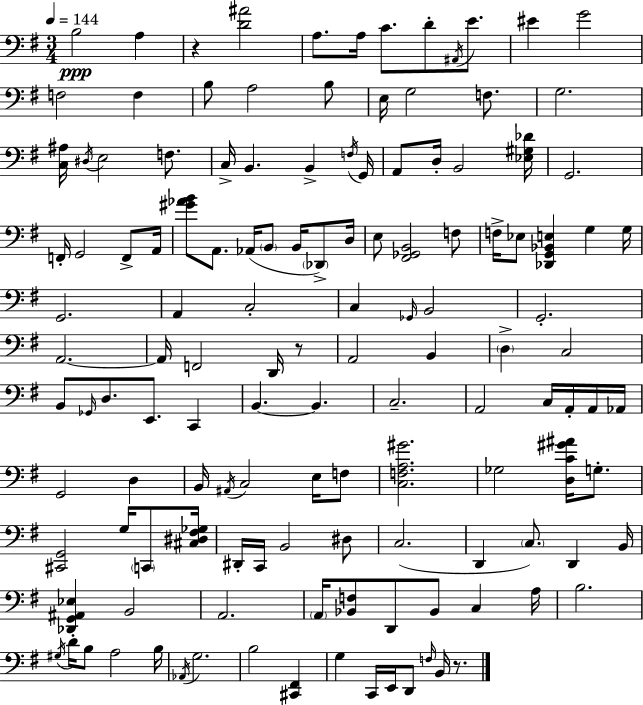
B3/h A3/q R/q [D4,A#4]/h A3/e. A3/s C4/e. D4/e {A#2/s} E4/e. E#4/q G4/h F3/h F3/q B3/e A3/h B3/e E3/s G3/h F3/e. G3/h. [C3,A#3]/s {D#3/s} E3/h F3/e. C3/s B2/q. B2/q {F3/s} G2/s A2/e D3/s B2/h [Eb3,G#3,Db4]/s G2/h. F2/s G2/h F2/e A2/s [G#4,Ab4,B4]/e A2/e. Ab2/s B2/e B2/s Db2/e D3/s E3/e [F#2,Gb2,B2]/h F3/e F3/s Eb3/e [Db2,G2,Bb2,E3]/q G3/q G3/s G2/h. A2/q C3/h C3/q {Gb2/s} B2/h G2/h. A2/h. A2/s F2/h D2/s R/e A2/h B2/q D3/q C3/h B2/e {Gb2/s} D3/e. E2/e. C2/q B2/q. B2/q. C3/h. A2/h C3/s A2/s A2/s Ab2/s G2/h D3/q B2/s {A#2/s} C3/h E3/s F3/e [C3,F3,A3,G#4]/h. Gb3/h [D3,C4,G#4,A#4]/s G3/e. [C#2,G2]/h G3/s C2/e [C#3,D#3,F#3,Gb3]/s D#2/s C2/s B2/h D#3/e C3/h. D2/q C3/e. D2/q B2/s [Db2,G2,A#2,Eb3]/q B2/h A2/h. A2/s [Bb2,F3]/e D2/e Bb2/e C3/q A3/s B3/h. {G#3/s} D4/s B3/e A3/h B3/s {Ab2/s} G3/h. B3/h [C#2,F#2]/q G3/q C2/s E2/s D2/e {F3/s} B2/s R/e.